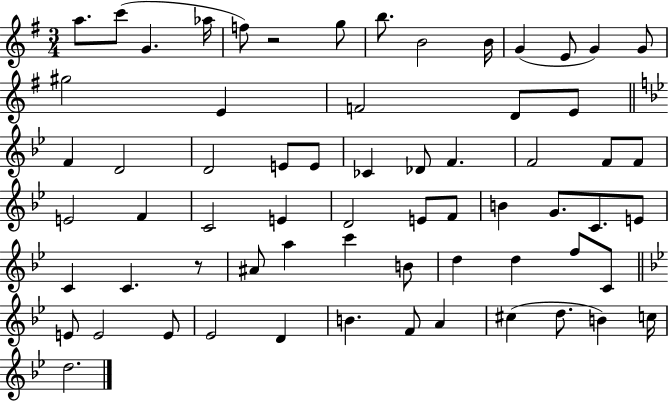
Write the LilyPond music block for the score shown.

{
  \clef treble
  \numericTimeSignature
  \time 3/4
  \key g \major
  a''8. c'''8( g'4. aes''16 | f''8) r2 g''8 | b''8. b'2 b'16 | g'4( e'8 g'4) g'8 | \break gis''2 e'4 | f'2 d'8 e'8 | \bar "||" \break \key bes \major f'4 d'2 | d'2 e'8 e'8 | ces'4 des'8 f'4. | f'2 f'8 f'8 | \break e'2 f'4 | c'2 e'4 | d'2 e'8 f'8 | b'4 g'8. c'8. e'8 | \break c'4 c'4. r8 | ais'8 a''4 c'''4 b'8 | d''4 d''4 f''8 c'8 | \bar "||" \break \key bes \major e'8 e'2 e'8 | ees'2 d'4 | b'4. f'8 a'4 | cis''4( d''8. b'4) c''16 | \break d''2. | \bar "|."
}